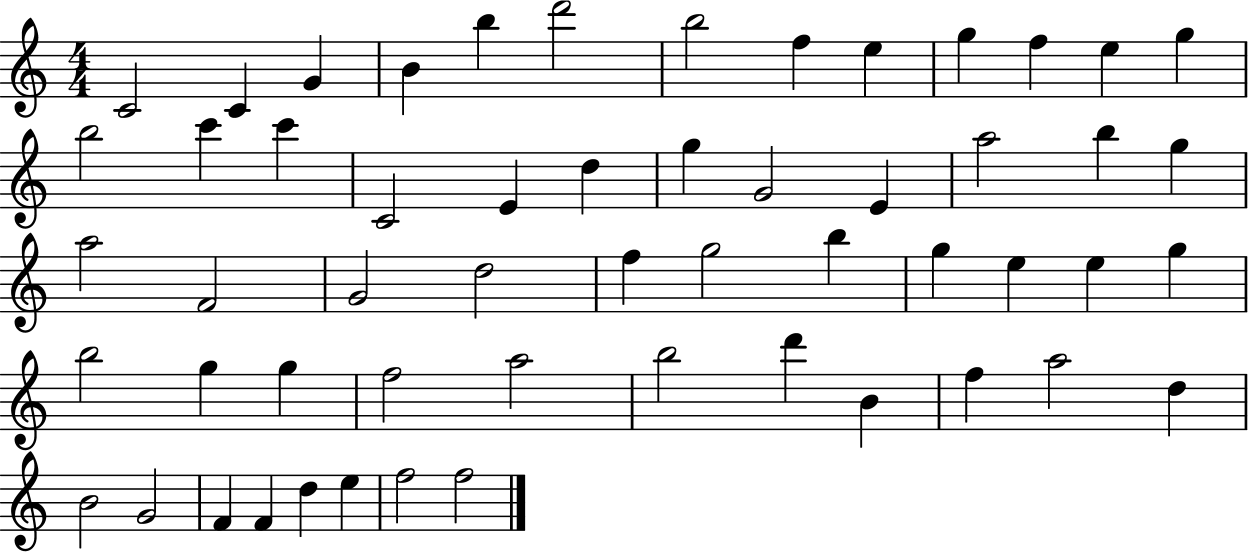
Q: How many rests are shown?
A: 0